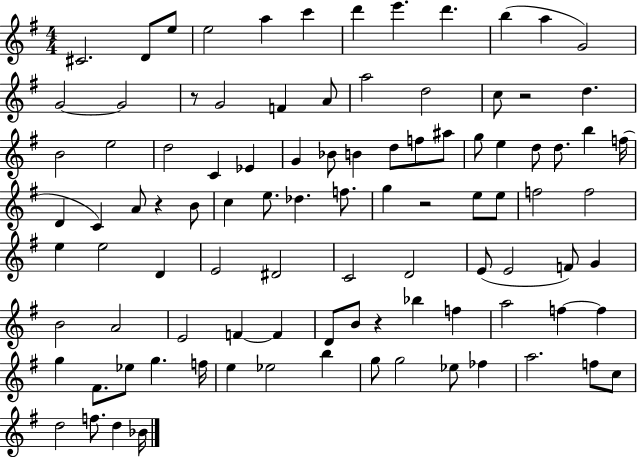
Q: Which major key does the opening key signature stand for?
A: G major